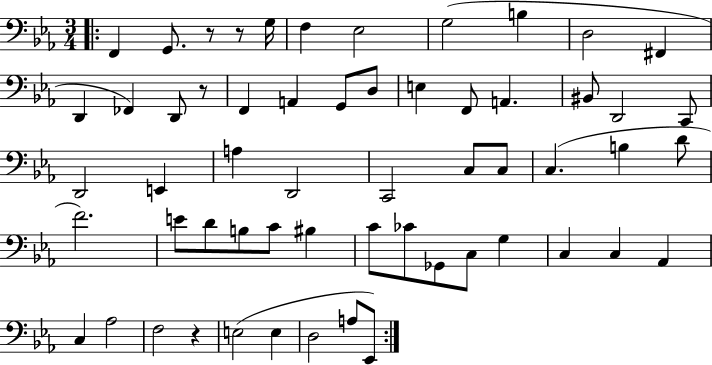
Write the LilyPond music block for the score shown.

{
  \clef bass
  \numericTimeSignature
  \time 3/4
  \key ees \major
  \repeat volta 2 { \bar ".|:" f,4 g,8. r8 r8 g16 | f4 ees2 | g2( b4 | d2 fis,4 | \break d,4 fes,4) d,8 r8 | f,4 a,4 g,8 d8 | e4 f,8 a,4. | bis,8 d,2 c,8 | \break d,2 e,4 | a4 d,2 | c,2 c8 c8 | c4.( b4 d'8 | \break f'2.) | e'8 d'8 b8 c'8 bis4 | c'8 ces'8 ges,8 c8 g4 | c4 c4 aes,4 | \break c4 aes2 | f2 r4 | e2( e4 | d2 a8 ees,8) | \break }
}